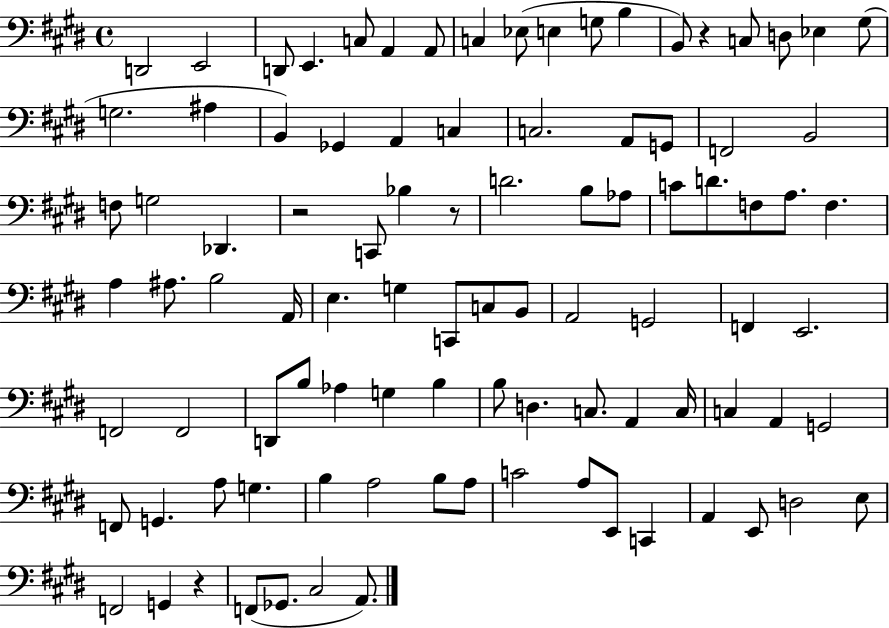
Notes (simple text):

D2/h E2/h D2/e E2/q. C3/e A2/q A2/e C3/q Eb3/e E3/q G3/e B3/q B2/e R/q C3/e D3/e Eb3/q G#3/e G3/h. A#3/q B2/q Gb2/q A2/q C3/q C3/h. A2/e G2/e F2/h B2/h F3/e G3/h Db2/q. R/h C2/e Bb3/q R/e D4/h. B3/e Ab3/e C4/e D4/e. F3/e A3/e. F3/q. A3/q A#3/e. B3/h A2/s E3/q. G3/q C2/e C3/e B2/e A2/h G2/h F2/q E2/h. F2/h F2/h D2/e B3/e Ab3/q G3/q B3/q B3/e D3/q. C3/e. A2/q C3/s C3/q A2/q G2/h F2/e G2/q. A3/e G3/q. B3/q A3/h B3/e A3/e C4/h A3/e E2/e C2/q A2/q E2/e D3/h E3/e F2/h G2/q R/q F2/e Gb2/e. C#3/h A2/e.